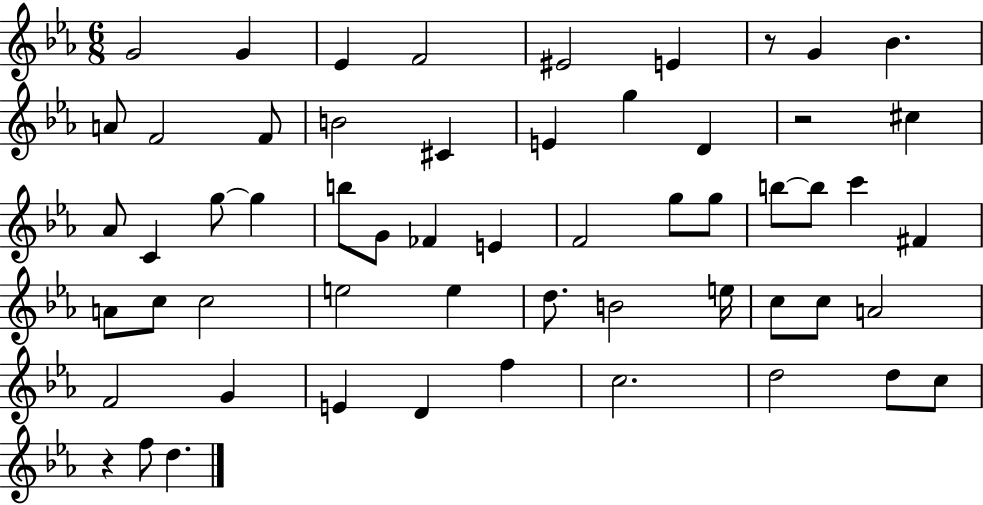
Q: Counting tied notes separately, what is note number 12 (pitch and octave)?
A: B4